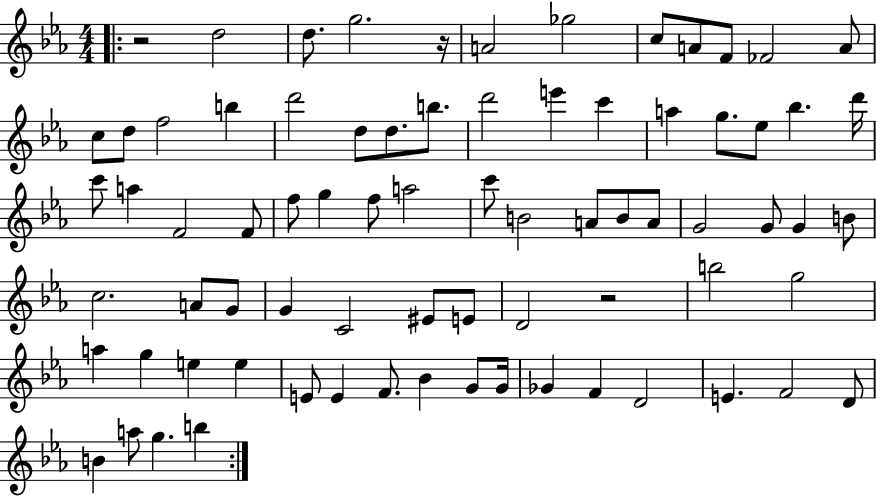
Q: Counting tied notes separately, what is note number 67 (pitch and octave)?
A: E4